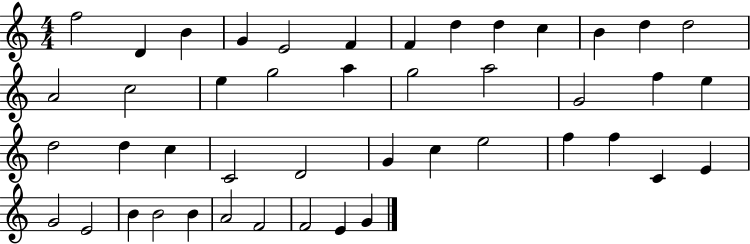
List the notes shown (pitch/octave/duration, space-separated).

F5/h D4/q B4/q G4/q E4/h F4/q F4/q D5/q D5/q C5/q B4/q D5/q D5/h A4/h C5/h E5/q G5/h A5/q G5/h A5/h G4/h F5/q E5/q D5/h D5/q C5/q C4/h D4/h G4/q C5/q E5/h F5/q F5/q C4/q E4/q G4/h E4/h B4/q B4/h B4/q A4/h F4/h F4/h E4/q G4/q